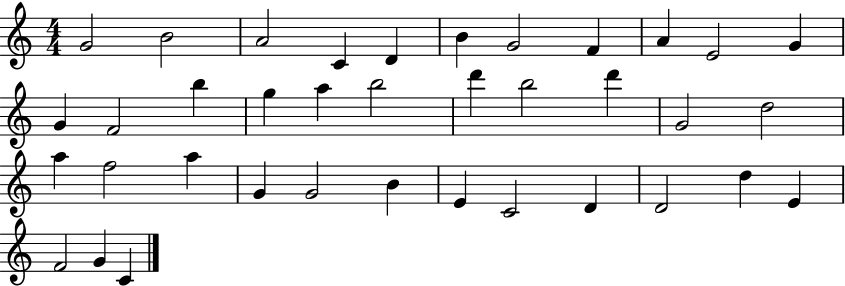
{
  \clef treble
  \numericTimeSignature
  \time 4/4
  \key c \major
  g'2 b'2 | a'2 c'4 d'4 | b'4 g'2 f'4 | a'4 e'2 g'4 | \break g'4 f'2 b''4 | g''4 a''4 b''2 | d'''4 b''2 d'''4 | g'2 d''2 | \break a''4 f''2 a''4 | g'4 g'2 b'4 | e'4 c'2 d'4 | d'2 d''4 e'4 | \break f'2 g'4 c'4 | \bar "|."
}